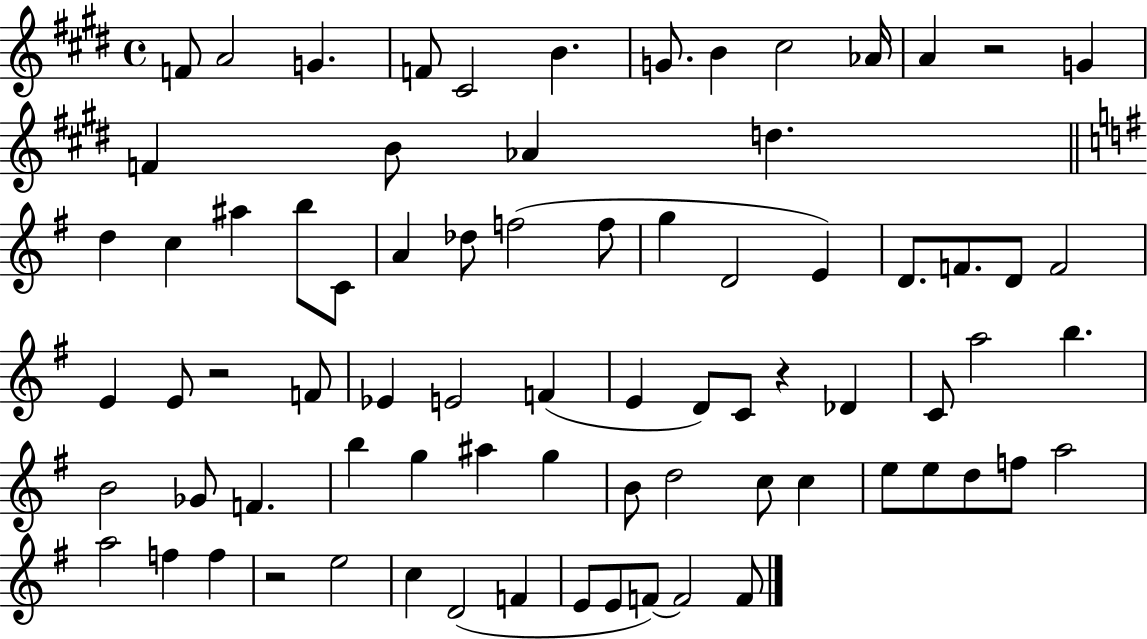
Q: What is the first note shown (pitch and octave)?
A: F4